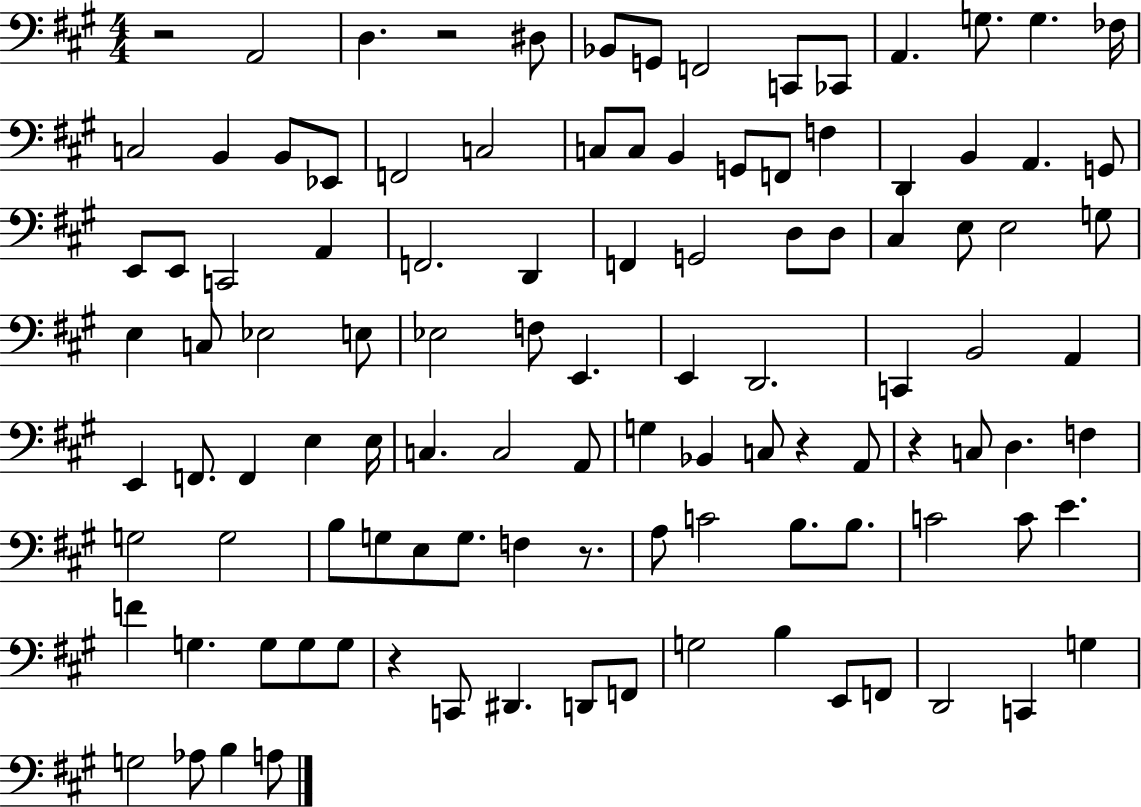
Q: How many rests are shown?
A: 6